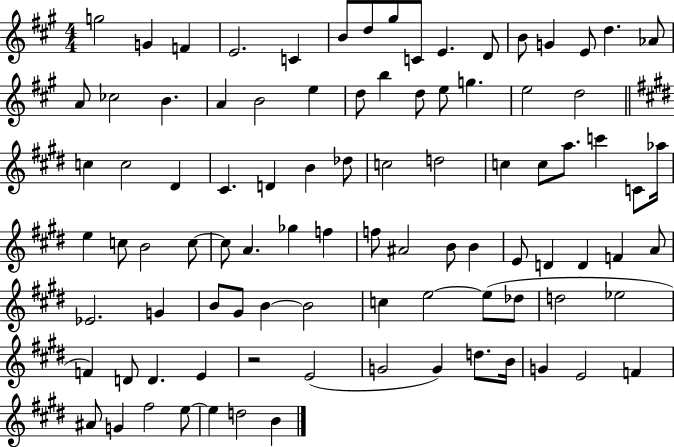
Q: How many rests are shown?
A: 1